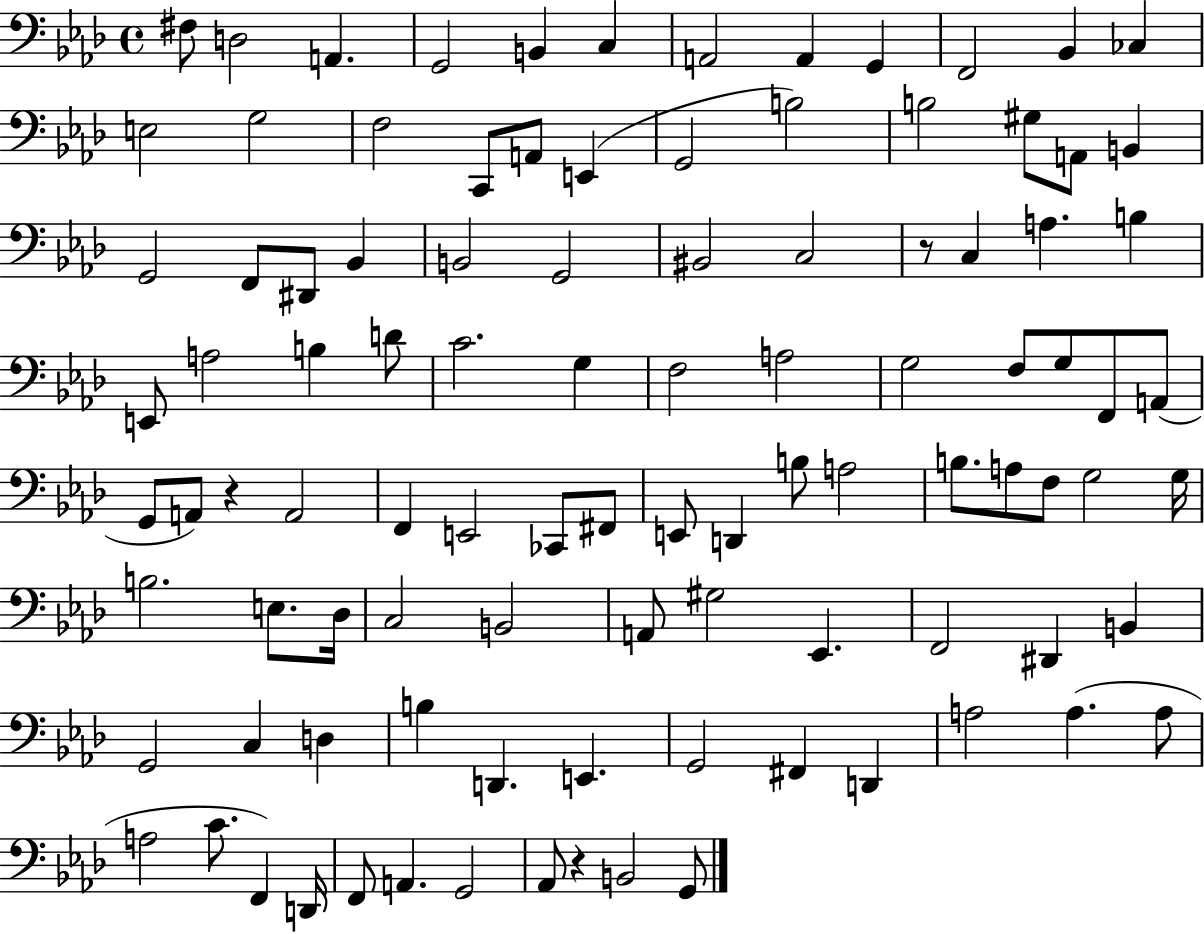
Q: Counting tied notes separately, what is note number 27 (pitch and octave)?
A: D#2